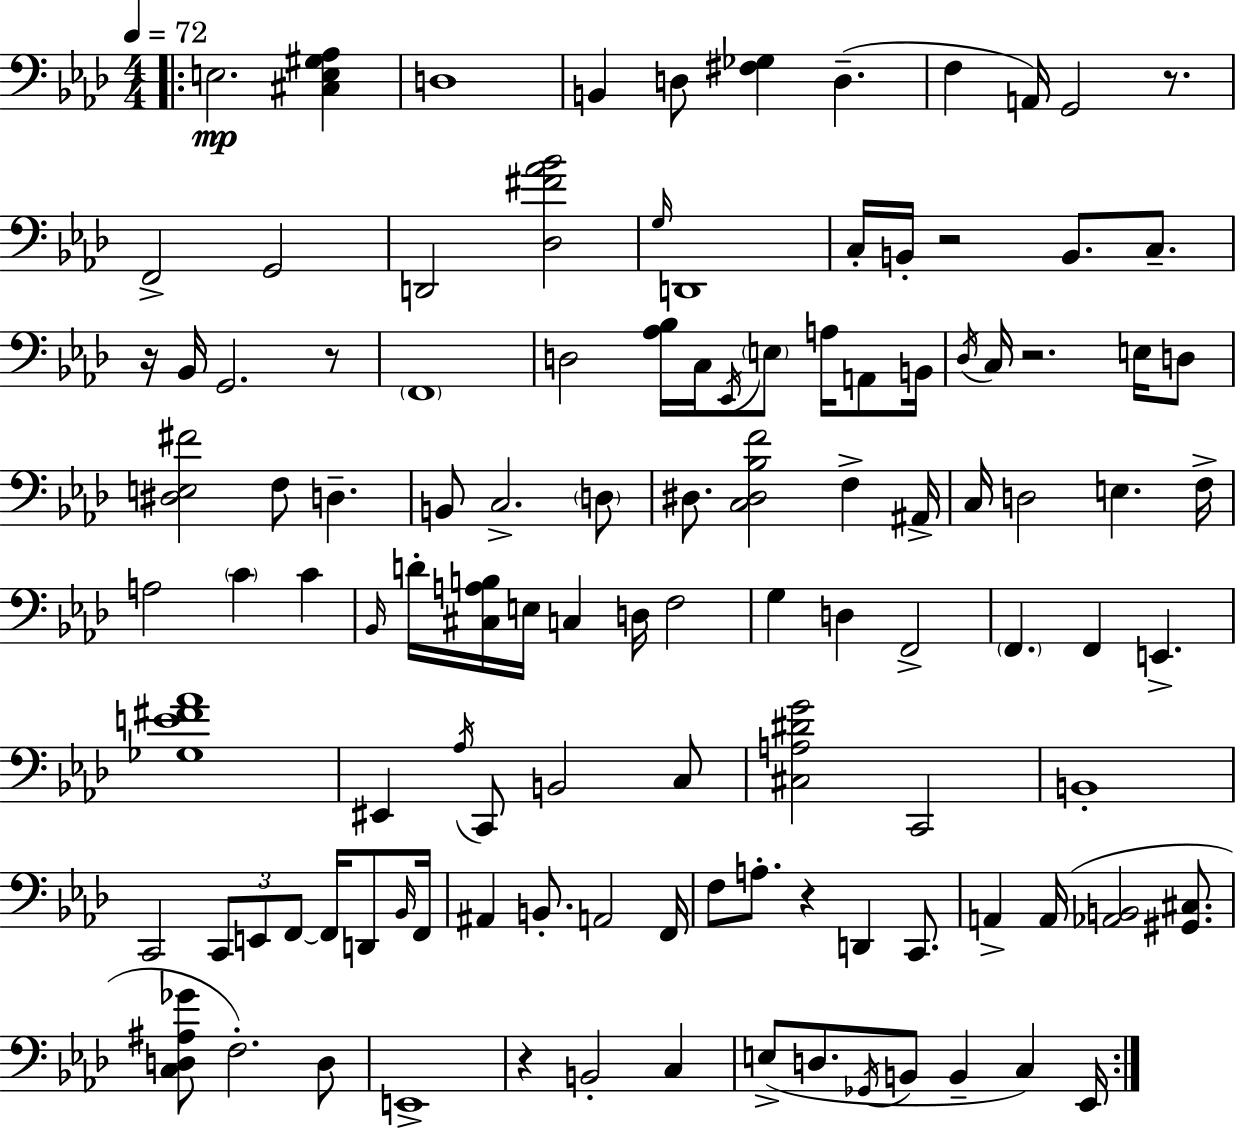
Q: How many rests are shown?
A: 7